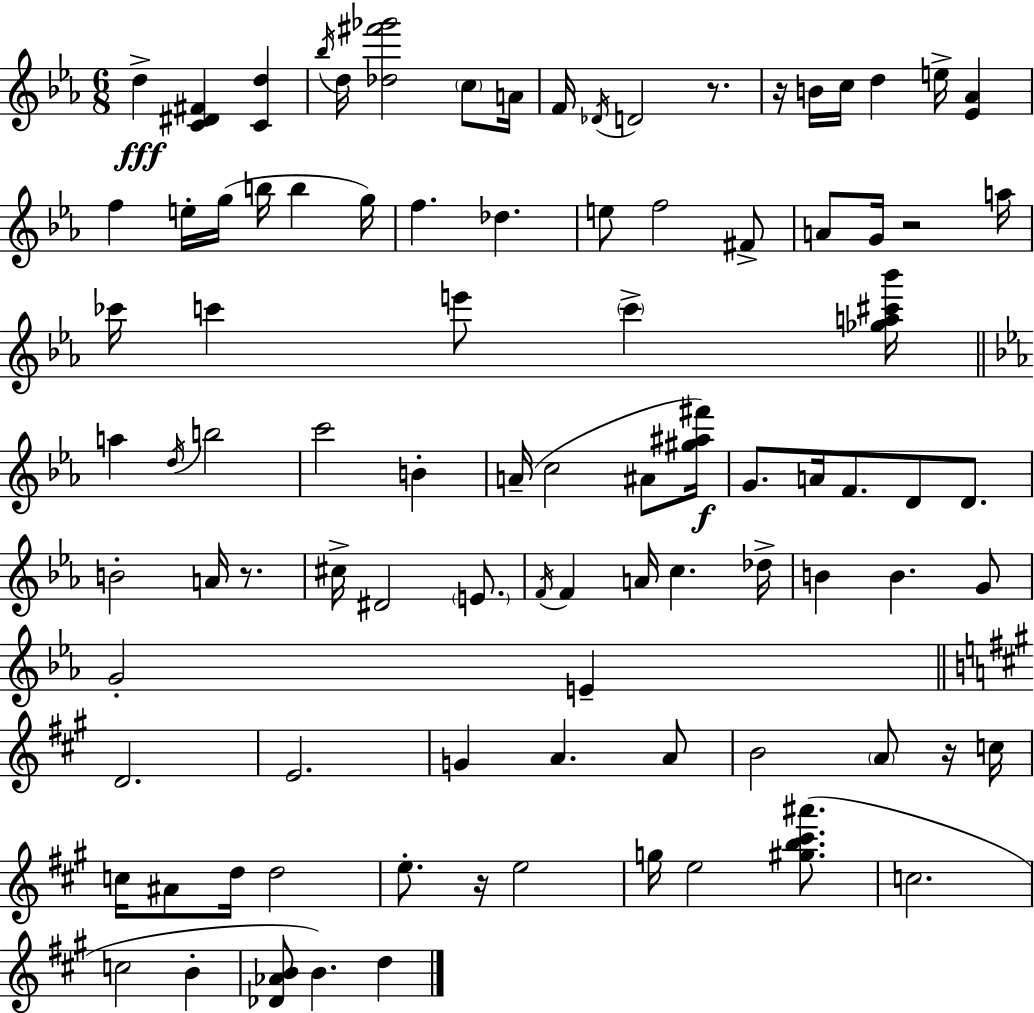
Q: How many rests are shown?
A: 6